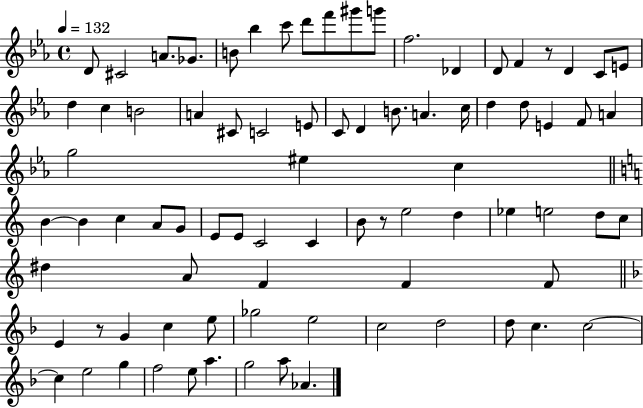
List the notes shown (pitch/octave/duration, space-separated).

D4/e C#4/h A4/e. Gb4/e. B4/e Bb5/q C6/e D6/e F6/e G#6/e G6/e F5/h. Db4/q D4/e F4/q R/e D4/q C4/e E4/e D5/q C5/q B4/h A4/q C#4/e C4/h E4/e C4/e D4/q B4/e. A4/q. C5/s D5/q D5/e E4/q F4/e A4/q G5/h E#5/q C5/q B4/q B4/q C5/q A4/e G4/e E4/e E4/e C4/h C4/q B4/e R/e E5/h D5/q Eb5/q E5/h D5/e C5/e D#5/q A4/e F4/q F4/q F4/e E4/q R/e G4/q C5/q E5/e Gb5/h E5/h C5/h D5/h D5/e C5/q. C5/h C5/q E5/h G5/q F5/h E5/e A5/q. G5/h A5/e Ab4/q.